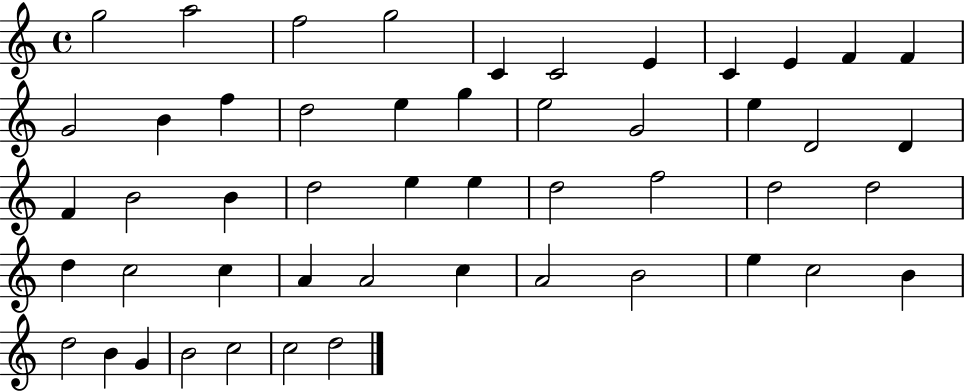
G5/h A5/h F5/h G5/h C4/q C4/h E4/q C4/q E4/q F4/q F4/q G4/h B4/q F5/q D5/h E5/q G5/q E5/h G4/h E5/q D4/h D4/q F4/q B4/h B4/q D5/h E5/q E5/q D5/h F5/h D5/h D5/h D5/q C5/h C5/q A4/q A4/h C5/q A4/h B4/h E5/q C5/h B4/q D5/h B4/q G4/q B4/h C5/h C5/h D5/h